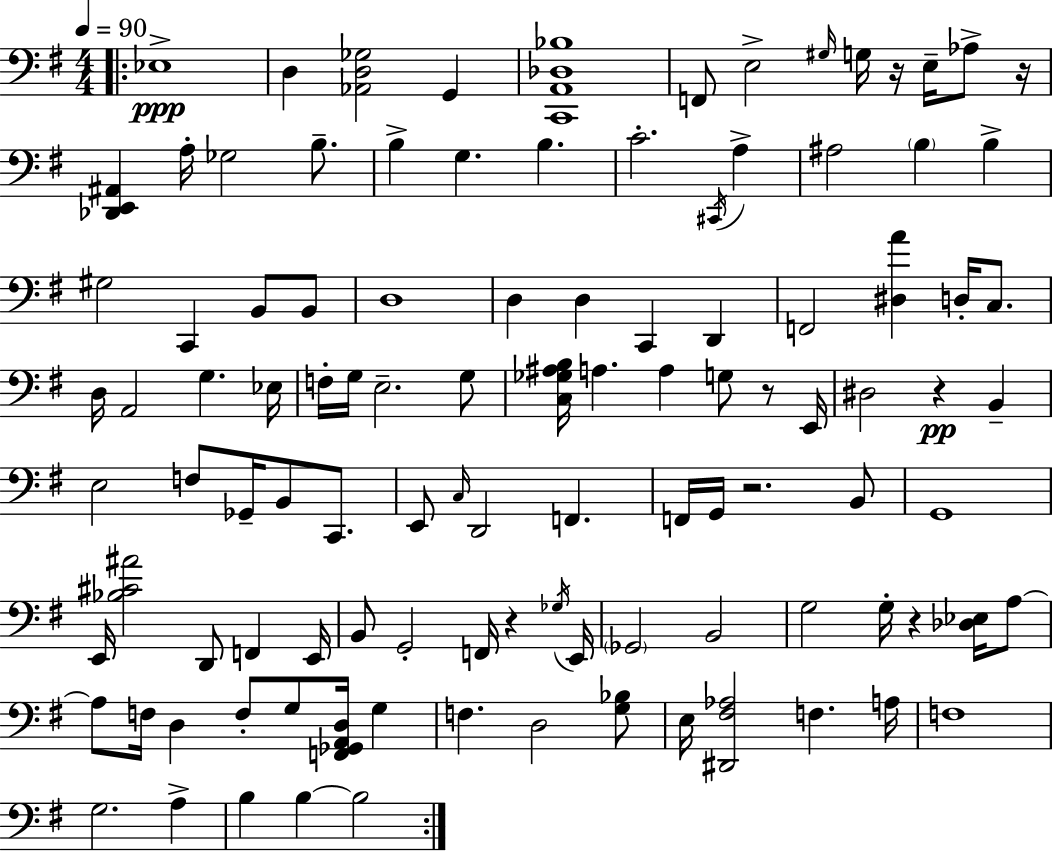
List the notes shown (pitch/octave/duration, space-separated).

Eb3/w D3/q [Ab2,D3,Gb3]/h G2/q [C2,A2,Db3,Bb3]/w F2/e E3/h {G#3/s} G3/s R/s E3/s Ab3/e R/s [Db2,E2,A#2]/q A3/s Gb3/h B3/e. B3/q G3/q. B3/q. C4/h. {C#2/s} A3/q A#3/h B3/q B3/q G#3/h C2/q B2/e B2/e D3/w D3/q D3/q C2/q D2/q F2/h [D#3,A4]/q D3/s C3/e. D3/s A2/h G3/q. Eb3/s F3/s G3/s E3/h. G3/e [C3,Gb3,A#3,B3]/s A3/q. A3/q G3/e R/e E2/s D#3/h R/q B2/q E3/h F3/e Gb2/s B2/e C2/e. E2/e {C3/s} D2/h F2/q. F2/s G2/s R/h. B2/e G2/w E2/s [Bb3,C#4,A#4]/h D2/e F2/q E2/s B2/e G2/h F2/s R/q {Gb3/s} E2/s Gb2/h B2/h G3/h G3/s R/q [Db3,Eb3]/s A3/e A3/e F3/s D3/q F3/e G3/e [F2,Gb2,A2,D3]/s G3/q F3/q. D3/h [G3,Bb3]/e E3/s [D#2,F#3,Ab3]/h F3/q. A3/s F3/w G3/h. A3/q B3/q B3/q B3/h